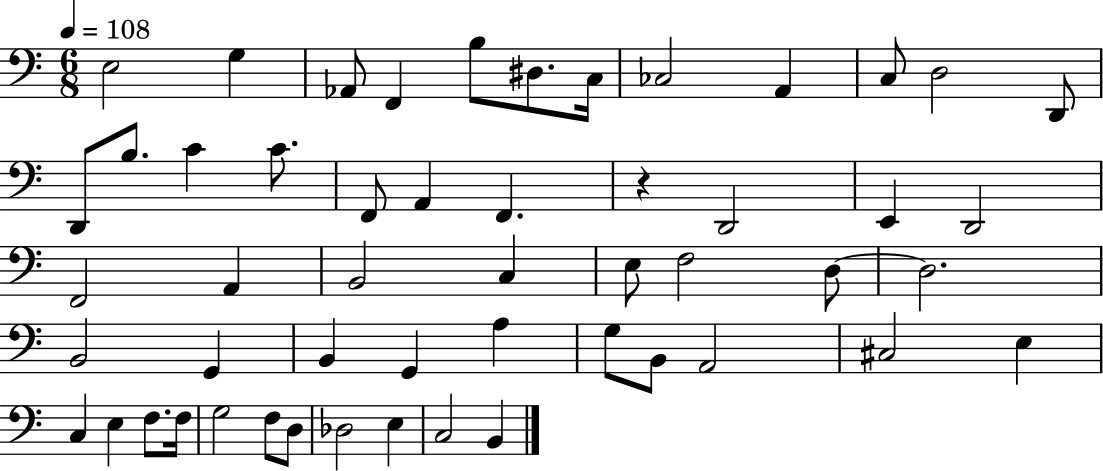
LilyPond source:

{
  \clef bass
  \numericTimeSignature
  \time 6/8
  \key c \major
  \tempo 4 = 108
  e2 g4 | aes,8 f,4 b8 dis8. c16 | ces2 a,4 | c8 d2 d,8 | \break d,8 b8. c'4 c'8. | f,8 a,4 f,4. | r4 d,2 | e,4 d,2 | \break f,2 a,4 | b,2 c4 | e8 f2 d8~ | d2. | \break b,2 g,4 | b,4 g,4 a4 | g8 b,8 a,2 | cis2 e4 | \break c4 e4 f8. f16 | g2 f8 d8 | des2 e4 | c2 b,4 | \break \bar "|."
}